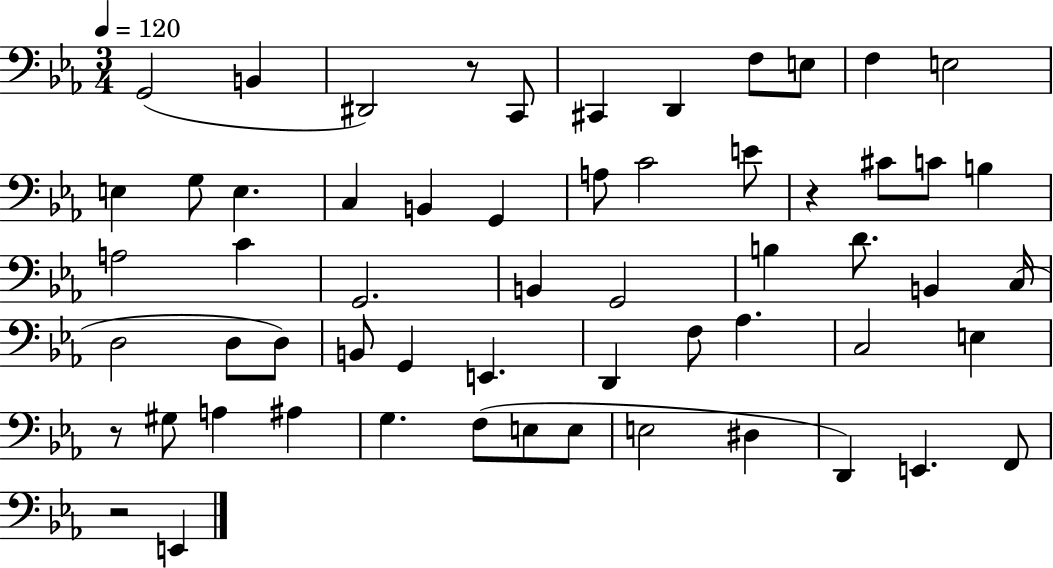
G2/h B2/q D#2/h R/e C2/e C#2/q D2/q F3/e E3/e F3/q E3/h E3/q G3/e E3/q. C3/q B2/q G2/q A3/e C4/h E4/e R/q C#4/e C4/e B3/q A3/h C4/q G2/h. B2/q G2/h B3/q D4/e. B2/q C3/s D3/h D3/e D3/e B2/e G2/q E2/q. D2/q F3/e Ab3/q. C3/h E3/q R/e G#3/e A3/q A#3/q G3/q. F3/e E3/e E3/e E3/h D#3/q D2/q E2/q. F2/e R/h E2/q